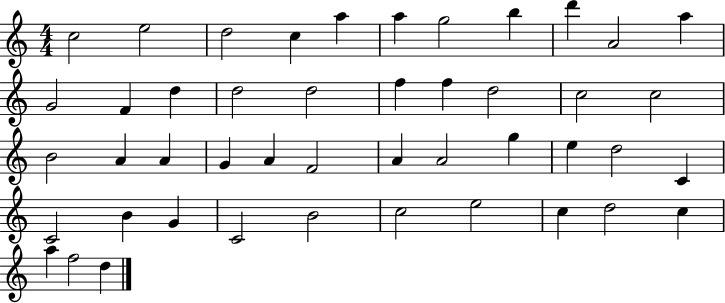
C5/h E5/h D5/h C5/q A5/q A5/q G5/h B5/q D6/q A4/h A5/q G4/h F4/q D5/q D5/h D5/h F5/q F5/q D5/h C5/h C5/h B4/h A4/q A4/q G4/q A4/q F4/h A4/q A4/h G5/q E5/q D5/h C4/q C4/h B4/q G4/q C4/h B4/h C5/h E5/h C5/q D5/h C5/q A5/q F5/h D5/q